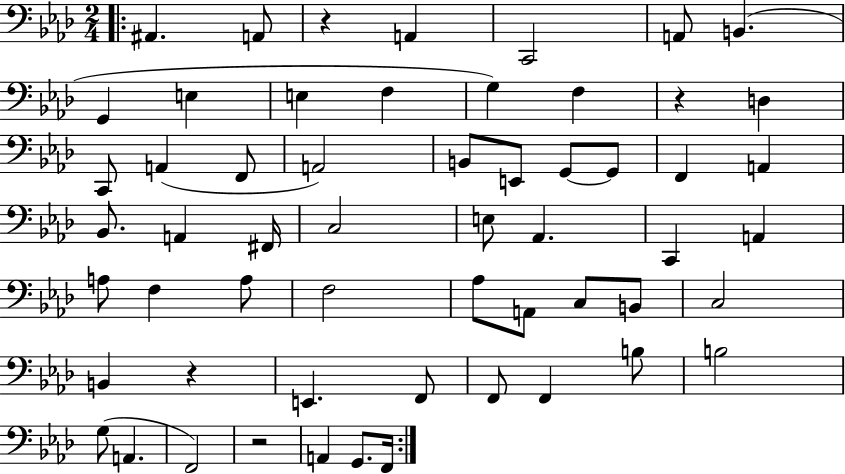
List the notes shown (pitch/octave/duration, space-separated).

A#2/q. A2/e R/q A2/q C2/h A2/e B2/q. G2/q E3/q E3/q F3/q G3/q F3/q R/q D3/q C2/e A2/q F2/e A2/h B2/e E2/e G2/e G2/e F2/q A2/q Bb2/e. A2/q F#2/s C3/h E3/e Ab2/q. C2/q A2/q A3/e F3/q A3/e F3/h Ab3/e A2/e C3/e B2/e C3/h B2/q R/q E2/q. F2/e F2/e F2/q B3/e B3/h G3/e A2/q. F2/h R/h A2/q G2/e. F2/s